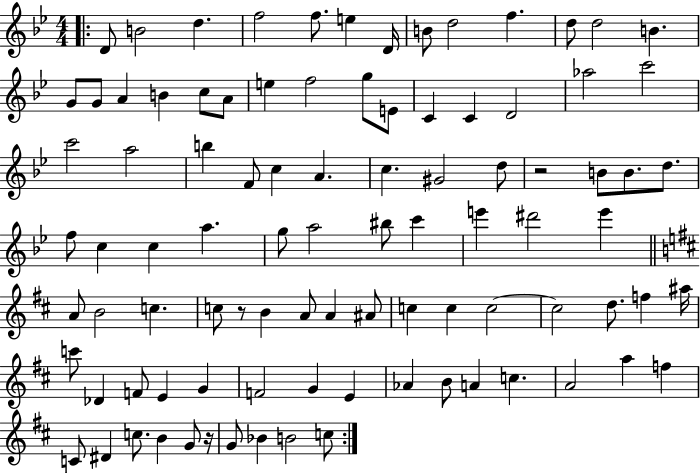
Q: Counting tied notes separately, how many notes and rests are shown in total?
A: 93